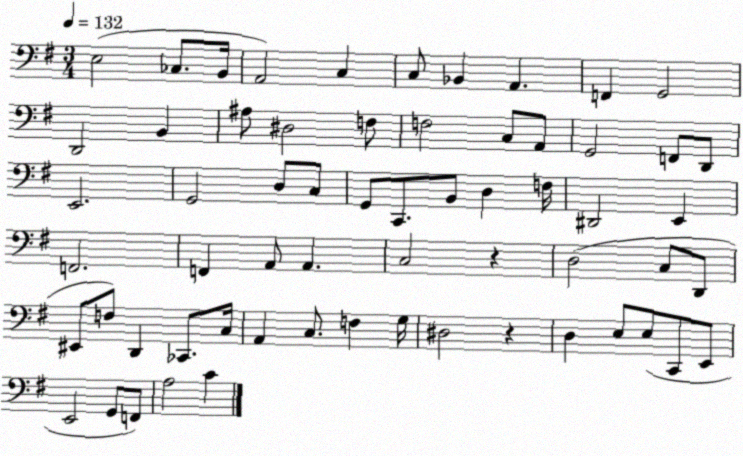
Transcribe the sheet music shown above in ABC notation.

X:1
T:
M:3/4
L:1/8
Q:1/4=132
K:G clef=bass
(E,4 _C,3/2 B,,/2 | A,,4) C,2 | C, _B,,2 A,,3 | =F,,2 G,,4 |
D,,4 B,,2 | ^A, ^D,4 =F, | =F,4 C, A,, | G,,4 =F,, D,, |
E,,6 | G,,4 D, C, | G,, C,,3/2 B,, D,2 =F,/2 | ^D,,4 E,,2 |
=F,,6 | =F,,2 A,, A,,3 | C,4 z2 | (D,4 C, D,, |
^E,, =F,) D,,2 _C,,3/2 =C,/2 | A,,2 C,3/2 =F,2 G,/2 | ^D,4 z2 | D,2 E, (E, C,, E,, |
E,,4 G,, =F,,) | A,4 C2 |]